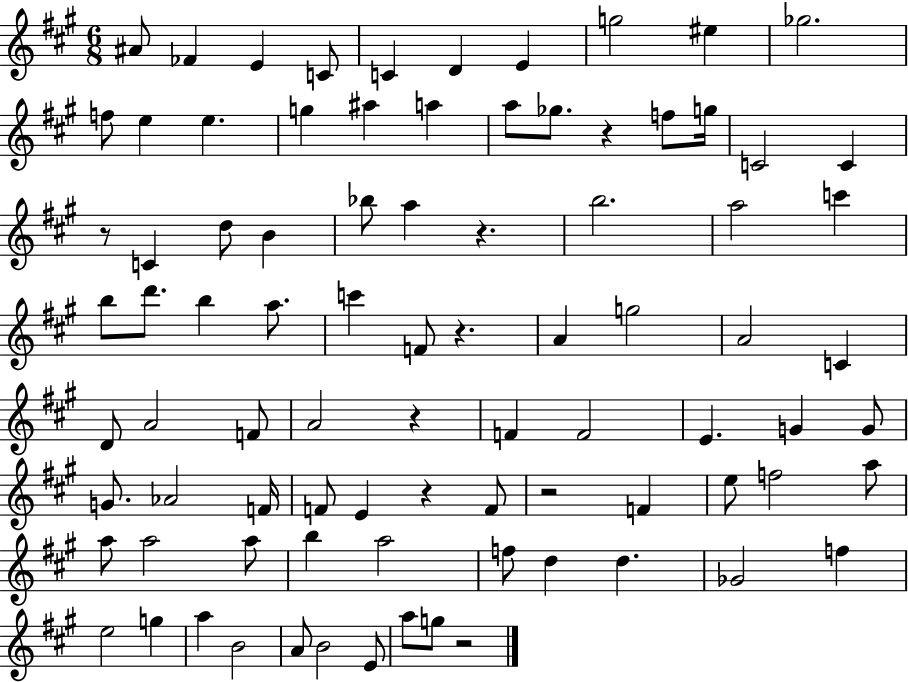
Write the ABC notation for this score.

X:1
T:
M:6/8
L:1/8
K:A
^A _F2 E2 =C | =C2 D2 E2 | =g4 ^e2 | _g6 |
=f e2 e3 | =g2 ^a2 =a2 | a _g3/2 z2 =f =g/2 | =C4 =C2 |
z =C2 d B2 | _b a2 z3 | b6 | a4 =c'2 |
b d'3/2 b2 a3/2 | =c'2 =F z3 | A2 =g4 | A4 =C2 |
D A4 =F | A4 z2 | =F2 =F4 | E3 =G2 =G |
=G3/2 _A4 =F/2 | =F E2 z2 =F | z4 =F2 | e =f4 a |
a a4 a | b2 a4 | =f d2 d3 | _G4 =f2 |
e4 =g2 | a2 B4 | A B4 E | a =g z4 |]